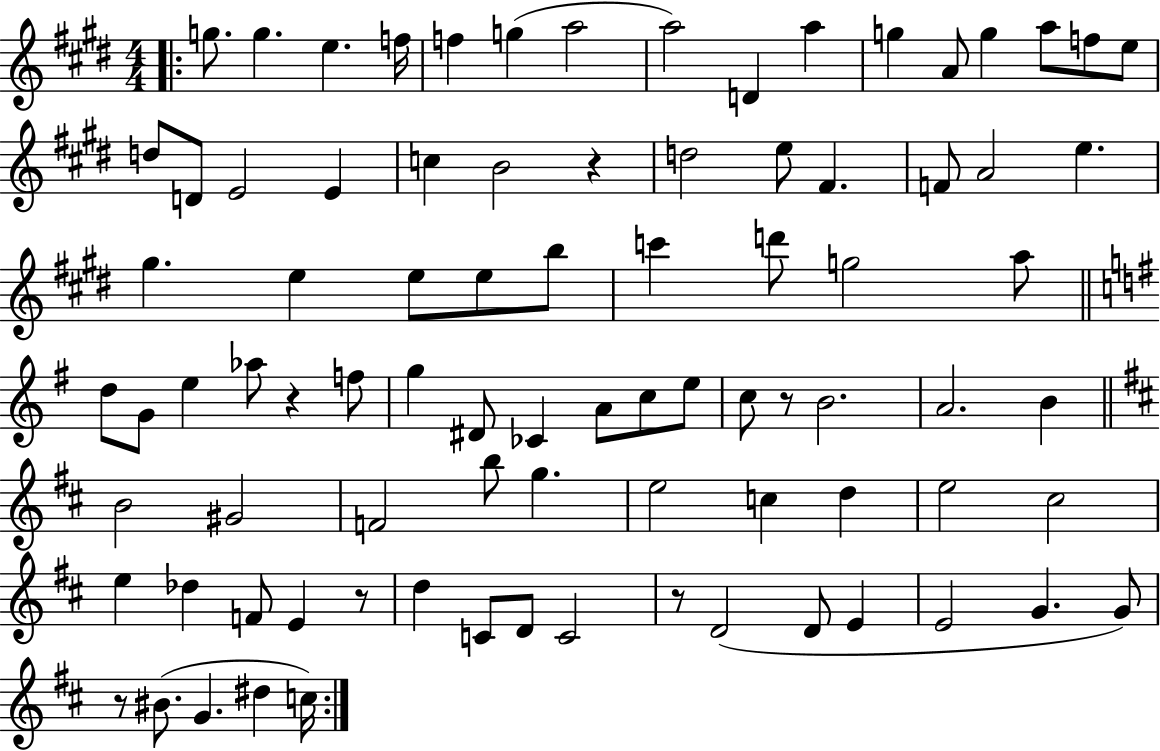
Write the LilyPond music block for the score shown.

{
  \clef treble
  \numericTimeSignature
  \time 4/4
  \key e \major
  \repeat volta 2 { \bar ".|:" g''8. g''4. e''4. f''16 | f''4 g''4( a''2 | a''2) d'4 a''4 | g''4 a'8 g''4 a''8 f''8 e''8 | \break d''8 d'8 e'2 e'4 | c''4 b'2 r4 | d''2 e''8 fis'4. | f'8 a'2 e''4. | \break gis''4. e''4 e''8 e''8 b''8 | c'''4 d'''8 g''2 a''8 | \bar "||" \break \key g \major d''8 g'8 e''4 aes''8 r4 f''8 | g''4 dis'8 ces'4 a'8 c''8 e''8 | c''8 r8 b'2. | a'2. b'4 | \break \bar "||" \break \key d \major b'2 gis'2 | f'2 b''8 g''4. | e''2 c''4 d''4 | e''2 cis''2 | \break e''4 des''4 f'8 e'4 r8 | d''4 c'8 d'8 c'2 | r8 d'2( d'8 e'4 | e'2 g'4. g'8) | \break r8 bis'8.( g'4. dis''4 c''16) | }
}